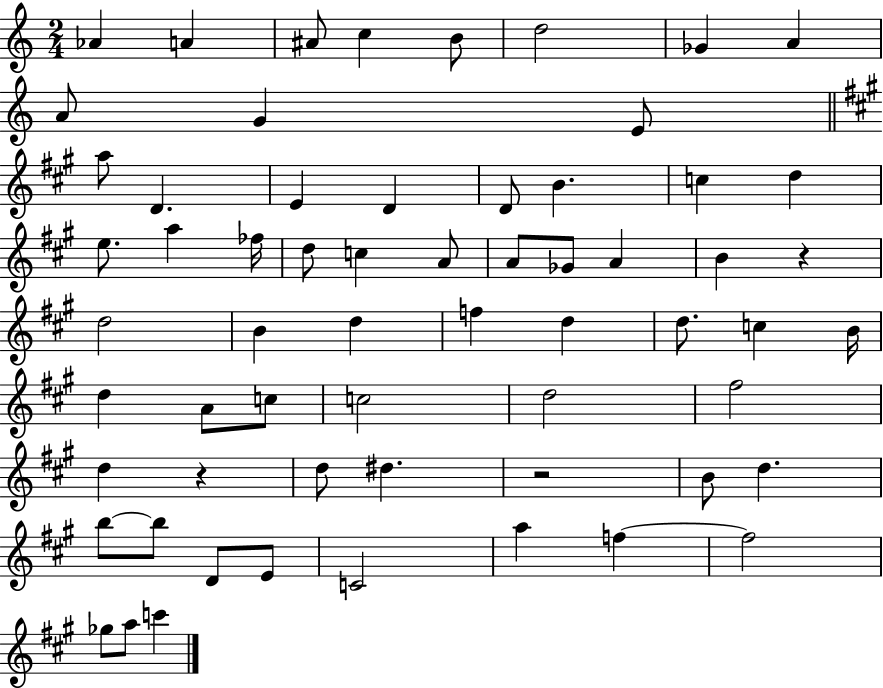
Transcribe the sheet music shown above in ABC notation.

X:1
T:
M:2/4
L:1/8
K:C
_A2 =A2 | ^A c2 B | d4 | _G2 A2 |
A G2 E ||
K:A
a D3 | E2 D2 | D B3 | =c2 d2 |
e3/2 a2 _f/2 | d =c2 A | A _G A2 | B2 z2 |
d4 | B2 d2 | =f2 d2 | d3/2 =c2 B/2 |
d2 A =c | =c4 | d4 | f4 |
d2 z2 | d ^d3 | z4 | B d3 |
b- b D E | =C4 | a2 =f2- | =f4 |
_g a =c'2 |]